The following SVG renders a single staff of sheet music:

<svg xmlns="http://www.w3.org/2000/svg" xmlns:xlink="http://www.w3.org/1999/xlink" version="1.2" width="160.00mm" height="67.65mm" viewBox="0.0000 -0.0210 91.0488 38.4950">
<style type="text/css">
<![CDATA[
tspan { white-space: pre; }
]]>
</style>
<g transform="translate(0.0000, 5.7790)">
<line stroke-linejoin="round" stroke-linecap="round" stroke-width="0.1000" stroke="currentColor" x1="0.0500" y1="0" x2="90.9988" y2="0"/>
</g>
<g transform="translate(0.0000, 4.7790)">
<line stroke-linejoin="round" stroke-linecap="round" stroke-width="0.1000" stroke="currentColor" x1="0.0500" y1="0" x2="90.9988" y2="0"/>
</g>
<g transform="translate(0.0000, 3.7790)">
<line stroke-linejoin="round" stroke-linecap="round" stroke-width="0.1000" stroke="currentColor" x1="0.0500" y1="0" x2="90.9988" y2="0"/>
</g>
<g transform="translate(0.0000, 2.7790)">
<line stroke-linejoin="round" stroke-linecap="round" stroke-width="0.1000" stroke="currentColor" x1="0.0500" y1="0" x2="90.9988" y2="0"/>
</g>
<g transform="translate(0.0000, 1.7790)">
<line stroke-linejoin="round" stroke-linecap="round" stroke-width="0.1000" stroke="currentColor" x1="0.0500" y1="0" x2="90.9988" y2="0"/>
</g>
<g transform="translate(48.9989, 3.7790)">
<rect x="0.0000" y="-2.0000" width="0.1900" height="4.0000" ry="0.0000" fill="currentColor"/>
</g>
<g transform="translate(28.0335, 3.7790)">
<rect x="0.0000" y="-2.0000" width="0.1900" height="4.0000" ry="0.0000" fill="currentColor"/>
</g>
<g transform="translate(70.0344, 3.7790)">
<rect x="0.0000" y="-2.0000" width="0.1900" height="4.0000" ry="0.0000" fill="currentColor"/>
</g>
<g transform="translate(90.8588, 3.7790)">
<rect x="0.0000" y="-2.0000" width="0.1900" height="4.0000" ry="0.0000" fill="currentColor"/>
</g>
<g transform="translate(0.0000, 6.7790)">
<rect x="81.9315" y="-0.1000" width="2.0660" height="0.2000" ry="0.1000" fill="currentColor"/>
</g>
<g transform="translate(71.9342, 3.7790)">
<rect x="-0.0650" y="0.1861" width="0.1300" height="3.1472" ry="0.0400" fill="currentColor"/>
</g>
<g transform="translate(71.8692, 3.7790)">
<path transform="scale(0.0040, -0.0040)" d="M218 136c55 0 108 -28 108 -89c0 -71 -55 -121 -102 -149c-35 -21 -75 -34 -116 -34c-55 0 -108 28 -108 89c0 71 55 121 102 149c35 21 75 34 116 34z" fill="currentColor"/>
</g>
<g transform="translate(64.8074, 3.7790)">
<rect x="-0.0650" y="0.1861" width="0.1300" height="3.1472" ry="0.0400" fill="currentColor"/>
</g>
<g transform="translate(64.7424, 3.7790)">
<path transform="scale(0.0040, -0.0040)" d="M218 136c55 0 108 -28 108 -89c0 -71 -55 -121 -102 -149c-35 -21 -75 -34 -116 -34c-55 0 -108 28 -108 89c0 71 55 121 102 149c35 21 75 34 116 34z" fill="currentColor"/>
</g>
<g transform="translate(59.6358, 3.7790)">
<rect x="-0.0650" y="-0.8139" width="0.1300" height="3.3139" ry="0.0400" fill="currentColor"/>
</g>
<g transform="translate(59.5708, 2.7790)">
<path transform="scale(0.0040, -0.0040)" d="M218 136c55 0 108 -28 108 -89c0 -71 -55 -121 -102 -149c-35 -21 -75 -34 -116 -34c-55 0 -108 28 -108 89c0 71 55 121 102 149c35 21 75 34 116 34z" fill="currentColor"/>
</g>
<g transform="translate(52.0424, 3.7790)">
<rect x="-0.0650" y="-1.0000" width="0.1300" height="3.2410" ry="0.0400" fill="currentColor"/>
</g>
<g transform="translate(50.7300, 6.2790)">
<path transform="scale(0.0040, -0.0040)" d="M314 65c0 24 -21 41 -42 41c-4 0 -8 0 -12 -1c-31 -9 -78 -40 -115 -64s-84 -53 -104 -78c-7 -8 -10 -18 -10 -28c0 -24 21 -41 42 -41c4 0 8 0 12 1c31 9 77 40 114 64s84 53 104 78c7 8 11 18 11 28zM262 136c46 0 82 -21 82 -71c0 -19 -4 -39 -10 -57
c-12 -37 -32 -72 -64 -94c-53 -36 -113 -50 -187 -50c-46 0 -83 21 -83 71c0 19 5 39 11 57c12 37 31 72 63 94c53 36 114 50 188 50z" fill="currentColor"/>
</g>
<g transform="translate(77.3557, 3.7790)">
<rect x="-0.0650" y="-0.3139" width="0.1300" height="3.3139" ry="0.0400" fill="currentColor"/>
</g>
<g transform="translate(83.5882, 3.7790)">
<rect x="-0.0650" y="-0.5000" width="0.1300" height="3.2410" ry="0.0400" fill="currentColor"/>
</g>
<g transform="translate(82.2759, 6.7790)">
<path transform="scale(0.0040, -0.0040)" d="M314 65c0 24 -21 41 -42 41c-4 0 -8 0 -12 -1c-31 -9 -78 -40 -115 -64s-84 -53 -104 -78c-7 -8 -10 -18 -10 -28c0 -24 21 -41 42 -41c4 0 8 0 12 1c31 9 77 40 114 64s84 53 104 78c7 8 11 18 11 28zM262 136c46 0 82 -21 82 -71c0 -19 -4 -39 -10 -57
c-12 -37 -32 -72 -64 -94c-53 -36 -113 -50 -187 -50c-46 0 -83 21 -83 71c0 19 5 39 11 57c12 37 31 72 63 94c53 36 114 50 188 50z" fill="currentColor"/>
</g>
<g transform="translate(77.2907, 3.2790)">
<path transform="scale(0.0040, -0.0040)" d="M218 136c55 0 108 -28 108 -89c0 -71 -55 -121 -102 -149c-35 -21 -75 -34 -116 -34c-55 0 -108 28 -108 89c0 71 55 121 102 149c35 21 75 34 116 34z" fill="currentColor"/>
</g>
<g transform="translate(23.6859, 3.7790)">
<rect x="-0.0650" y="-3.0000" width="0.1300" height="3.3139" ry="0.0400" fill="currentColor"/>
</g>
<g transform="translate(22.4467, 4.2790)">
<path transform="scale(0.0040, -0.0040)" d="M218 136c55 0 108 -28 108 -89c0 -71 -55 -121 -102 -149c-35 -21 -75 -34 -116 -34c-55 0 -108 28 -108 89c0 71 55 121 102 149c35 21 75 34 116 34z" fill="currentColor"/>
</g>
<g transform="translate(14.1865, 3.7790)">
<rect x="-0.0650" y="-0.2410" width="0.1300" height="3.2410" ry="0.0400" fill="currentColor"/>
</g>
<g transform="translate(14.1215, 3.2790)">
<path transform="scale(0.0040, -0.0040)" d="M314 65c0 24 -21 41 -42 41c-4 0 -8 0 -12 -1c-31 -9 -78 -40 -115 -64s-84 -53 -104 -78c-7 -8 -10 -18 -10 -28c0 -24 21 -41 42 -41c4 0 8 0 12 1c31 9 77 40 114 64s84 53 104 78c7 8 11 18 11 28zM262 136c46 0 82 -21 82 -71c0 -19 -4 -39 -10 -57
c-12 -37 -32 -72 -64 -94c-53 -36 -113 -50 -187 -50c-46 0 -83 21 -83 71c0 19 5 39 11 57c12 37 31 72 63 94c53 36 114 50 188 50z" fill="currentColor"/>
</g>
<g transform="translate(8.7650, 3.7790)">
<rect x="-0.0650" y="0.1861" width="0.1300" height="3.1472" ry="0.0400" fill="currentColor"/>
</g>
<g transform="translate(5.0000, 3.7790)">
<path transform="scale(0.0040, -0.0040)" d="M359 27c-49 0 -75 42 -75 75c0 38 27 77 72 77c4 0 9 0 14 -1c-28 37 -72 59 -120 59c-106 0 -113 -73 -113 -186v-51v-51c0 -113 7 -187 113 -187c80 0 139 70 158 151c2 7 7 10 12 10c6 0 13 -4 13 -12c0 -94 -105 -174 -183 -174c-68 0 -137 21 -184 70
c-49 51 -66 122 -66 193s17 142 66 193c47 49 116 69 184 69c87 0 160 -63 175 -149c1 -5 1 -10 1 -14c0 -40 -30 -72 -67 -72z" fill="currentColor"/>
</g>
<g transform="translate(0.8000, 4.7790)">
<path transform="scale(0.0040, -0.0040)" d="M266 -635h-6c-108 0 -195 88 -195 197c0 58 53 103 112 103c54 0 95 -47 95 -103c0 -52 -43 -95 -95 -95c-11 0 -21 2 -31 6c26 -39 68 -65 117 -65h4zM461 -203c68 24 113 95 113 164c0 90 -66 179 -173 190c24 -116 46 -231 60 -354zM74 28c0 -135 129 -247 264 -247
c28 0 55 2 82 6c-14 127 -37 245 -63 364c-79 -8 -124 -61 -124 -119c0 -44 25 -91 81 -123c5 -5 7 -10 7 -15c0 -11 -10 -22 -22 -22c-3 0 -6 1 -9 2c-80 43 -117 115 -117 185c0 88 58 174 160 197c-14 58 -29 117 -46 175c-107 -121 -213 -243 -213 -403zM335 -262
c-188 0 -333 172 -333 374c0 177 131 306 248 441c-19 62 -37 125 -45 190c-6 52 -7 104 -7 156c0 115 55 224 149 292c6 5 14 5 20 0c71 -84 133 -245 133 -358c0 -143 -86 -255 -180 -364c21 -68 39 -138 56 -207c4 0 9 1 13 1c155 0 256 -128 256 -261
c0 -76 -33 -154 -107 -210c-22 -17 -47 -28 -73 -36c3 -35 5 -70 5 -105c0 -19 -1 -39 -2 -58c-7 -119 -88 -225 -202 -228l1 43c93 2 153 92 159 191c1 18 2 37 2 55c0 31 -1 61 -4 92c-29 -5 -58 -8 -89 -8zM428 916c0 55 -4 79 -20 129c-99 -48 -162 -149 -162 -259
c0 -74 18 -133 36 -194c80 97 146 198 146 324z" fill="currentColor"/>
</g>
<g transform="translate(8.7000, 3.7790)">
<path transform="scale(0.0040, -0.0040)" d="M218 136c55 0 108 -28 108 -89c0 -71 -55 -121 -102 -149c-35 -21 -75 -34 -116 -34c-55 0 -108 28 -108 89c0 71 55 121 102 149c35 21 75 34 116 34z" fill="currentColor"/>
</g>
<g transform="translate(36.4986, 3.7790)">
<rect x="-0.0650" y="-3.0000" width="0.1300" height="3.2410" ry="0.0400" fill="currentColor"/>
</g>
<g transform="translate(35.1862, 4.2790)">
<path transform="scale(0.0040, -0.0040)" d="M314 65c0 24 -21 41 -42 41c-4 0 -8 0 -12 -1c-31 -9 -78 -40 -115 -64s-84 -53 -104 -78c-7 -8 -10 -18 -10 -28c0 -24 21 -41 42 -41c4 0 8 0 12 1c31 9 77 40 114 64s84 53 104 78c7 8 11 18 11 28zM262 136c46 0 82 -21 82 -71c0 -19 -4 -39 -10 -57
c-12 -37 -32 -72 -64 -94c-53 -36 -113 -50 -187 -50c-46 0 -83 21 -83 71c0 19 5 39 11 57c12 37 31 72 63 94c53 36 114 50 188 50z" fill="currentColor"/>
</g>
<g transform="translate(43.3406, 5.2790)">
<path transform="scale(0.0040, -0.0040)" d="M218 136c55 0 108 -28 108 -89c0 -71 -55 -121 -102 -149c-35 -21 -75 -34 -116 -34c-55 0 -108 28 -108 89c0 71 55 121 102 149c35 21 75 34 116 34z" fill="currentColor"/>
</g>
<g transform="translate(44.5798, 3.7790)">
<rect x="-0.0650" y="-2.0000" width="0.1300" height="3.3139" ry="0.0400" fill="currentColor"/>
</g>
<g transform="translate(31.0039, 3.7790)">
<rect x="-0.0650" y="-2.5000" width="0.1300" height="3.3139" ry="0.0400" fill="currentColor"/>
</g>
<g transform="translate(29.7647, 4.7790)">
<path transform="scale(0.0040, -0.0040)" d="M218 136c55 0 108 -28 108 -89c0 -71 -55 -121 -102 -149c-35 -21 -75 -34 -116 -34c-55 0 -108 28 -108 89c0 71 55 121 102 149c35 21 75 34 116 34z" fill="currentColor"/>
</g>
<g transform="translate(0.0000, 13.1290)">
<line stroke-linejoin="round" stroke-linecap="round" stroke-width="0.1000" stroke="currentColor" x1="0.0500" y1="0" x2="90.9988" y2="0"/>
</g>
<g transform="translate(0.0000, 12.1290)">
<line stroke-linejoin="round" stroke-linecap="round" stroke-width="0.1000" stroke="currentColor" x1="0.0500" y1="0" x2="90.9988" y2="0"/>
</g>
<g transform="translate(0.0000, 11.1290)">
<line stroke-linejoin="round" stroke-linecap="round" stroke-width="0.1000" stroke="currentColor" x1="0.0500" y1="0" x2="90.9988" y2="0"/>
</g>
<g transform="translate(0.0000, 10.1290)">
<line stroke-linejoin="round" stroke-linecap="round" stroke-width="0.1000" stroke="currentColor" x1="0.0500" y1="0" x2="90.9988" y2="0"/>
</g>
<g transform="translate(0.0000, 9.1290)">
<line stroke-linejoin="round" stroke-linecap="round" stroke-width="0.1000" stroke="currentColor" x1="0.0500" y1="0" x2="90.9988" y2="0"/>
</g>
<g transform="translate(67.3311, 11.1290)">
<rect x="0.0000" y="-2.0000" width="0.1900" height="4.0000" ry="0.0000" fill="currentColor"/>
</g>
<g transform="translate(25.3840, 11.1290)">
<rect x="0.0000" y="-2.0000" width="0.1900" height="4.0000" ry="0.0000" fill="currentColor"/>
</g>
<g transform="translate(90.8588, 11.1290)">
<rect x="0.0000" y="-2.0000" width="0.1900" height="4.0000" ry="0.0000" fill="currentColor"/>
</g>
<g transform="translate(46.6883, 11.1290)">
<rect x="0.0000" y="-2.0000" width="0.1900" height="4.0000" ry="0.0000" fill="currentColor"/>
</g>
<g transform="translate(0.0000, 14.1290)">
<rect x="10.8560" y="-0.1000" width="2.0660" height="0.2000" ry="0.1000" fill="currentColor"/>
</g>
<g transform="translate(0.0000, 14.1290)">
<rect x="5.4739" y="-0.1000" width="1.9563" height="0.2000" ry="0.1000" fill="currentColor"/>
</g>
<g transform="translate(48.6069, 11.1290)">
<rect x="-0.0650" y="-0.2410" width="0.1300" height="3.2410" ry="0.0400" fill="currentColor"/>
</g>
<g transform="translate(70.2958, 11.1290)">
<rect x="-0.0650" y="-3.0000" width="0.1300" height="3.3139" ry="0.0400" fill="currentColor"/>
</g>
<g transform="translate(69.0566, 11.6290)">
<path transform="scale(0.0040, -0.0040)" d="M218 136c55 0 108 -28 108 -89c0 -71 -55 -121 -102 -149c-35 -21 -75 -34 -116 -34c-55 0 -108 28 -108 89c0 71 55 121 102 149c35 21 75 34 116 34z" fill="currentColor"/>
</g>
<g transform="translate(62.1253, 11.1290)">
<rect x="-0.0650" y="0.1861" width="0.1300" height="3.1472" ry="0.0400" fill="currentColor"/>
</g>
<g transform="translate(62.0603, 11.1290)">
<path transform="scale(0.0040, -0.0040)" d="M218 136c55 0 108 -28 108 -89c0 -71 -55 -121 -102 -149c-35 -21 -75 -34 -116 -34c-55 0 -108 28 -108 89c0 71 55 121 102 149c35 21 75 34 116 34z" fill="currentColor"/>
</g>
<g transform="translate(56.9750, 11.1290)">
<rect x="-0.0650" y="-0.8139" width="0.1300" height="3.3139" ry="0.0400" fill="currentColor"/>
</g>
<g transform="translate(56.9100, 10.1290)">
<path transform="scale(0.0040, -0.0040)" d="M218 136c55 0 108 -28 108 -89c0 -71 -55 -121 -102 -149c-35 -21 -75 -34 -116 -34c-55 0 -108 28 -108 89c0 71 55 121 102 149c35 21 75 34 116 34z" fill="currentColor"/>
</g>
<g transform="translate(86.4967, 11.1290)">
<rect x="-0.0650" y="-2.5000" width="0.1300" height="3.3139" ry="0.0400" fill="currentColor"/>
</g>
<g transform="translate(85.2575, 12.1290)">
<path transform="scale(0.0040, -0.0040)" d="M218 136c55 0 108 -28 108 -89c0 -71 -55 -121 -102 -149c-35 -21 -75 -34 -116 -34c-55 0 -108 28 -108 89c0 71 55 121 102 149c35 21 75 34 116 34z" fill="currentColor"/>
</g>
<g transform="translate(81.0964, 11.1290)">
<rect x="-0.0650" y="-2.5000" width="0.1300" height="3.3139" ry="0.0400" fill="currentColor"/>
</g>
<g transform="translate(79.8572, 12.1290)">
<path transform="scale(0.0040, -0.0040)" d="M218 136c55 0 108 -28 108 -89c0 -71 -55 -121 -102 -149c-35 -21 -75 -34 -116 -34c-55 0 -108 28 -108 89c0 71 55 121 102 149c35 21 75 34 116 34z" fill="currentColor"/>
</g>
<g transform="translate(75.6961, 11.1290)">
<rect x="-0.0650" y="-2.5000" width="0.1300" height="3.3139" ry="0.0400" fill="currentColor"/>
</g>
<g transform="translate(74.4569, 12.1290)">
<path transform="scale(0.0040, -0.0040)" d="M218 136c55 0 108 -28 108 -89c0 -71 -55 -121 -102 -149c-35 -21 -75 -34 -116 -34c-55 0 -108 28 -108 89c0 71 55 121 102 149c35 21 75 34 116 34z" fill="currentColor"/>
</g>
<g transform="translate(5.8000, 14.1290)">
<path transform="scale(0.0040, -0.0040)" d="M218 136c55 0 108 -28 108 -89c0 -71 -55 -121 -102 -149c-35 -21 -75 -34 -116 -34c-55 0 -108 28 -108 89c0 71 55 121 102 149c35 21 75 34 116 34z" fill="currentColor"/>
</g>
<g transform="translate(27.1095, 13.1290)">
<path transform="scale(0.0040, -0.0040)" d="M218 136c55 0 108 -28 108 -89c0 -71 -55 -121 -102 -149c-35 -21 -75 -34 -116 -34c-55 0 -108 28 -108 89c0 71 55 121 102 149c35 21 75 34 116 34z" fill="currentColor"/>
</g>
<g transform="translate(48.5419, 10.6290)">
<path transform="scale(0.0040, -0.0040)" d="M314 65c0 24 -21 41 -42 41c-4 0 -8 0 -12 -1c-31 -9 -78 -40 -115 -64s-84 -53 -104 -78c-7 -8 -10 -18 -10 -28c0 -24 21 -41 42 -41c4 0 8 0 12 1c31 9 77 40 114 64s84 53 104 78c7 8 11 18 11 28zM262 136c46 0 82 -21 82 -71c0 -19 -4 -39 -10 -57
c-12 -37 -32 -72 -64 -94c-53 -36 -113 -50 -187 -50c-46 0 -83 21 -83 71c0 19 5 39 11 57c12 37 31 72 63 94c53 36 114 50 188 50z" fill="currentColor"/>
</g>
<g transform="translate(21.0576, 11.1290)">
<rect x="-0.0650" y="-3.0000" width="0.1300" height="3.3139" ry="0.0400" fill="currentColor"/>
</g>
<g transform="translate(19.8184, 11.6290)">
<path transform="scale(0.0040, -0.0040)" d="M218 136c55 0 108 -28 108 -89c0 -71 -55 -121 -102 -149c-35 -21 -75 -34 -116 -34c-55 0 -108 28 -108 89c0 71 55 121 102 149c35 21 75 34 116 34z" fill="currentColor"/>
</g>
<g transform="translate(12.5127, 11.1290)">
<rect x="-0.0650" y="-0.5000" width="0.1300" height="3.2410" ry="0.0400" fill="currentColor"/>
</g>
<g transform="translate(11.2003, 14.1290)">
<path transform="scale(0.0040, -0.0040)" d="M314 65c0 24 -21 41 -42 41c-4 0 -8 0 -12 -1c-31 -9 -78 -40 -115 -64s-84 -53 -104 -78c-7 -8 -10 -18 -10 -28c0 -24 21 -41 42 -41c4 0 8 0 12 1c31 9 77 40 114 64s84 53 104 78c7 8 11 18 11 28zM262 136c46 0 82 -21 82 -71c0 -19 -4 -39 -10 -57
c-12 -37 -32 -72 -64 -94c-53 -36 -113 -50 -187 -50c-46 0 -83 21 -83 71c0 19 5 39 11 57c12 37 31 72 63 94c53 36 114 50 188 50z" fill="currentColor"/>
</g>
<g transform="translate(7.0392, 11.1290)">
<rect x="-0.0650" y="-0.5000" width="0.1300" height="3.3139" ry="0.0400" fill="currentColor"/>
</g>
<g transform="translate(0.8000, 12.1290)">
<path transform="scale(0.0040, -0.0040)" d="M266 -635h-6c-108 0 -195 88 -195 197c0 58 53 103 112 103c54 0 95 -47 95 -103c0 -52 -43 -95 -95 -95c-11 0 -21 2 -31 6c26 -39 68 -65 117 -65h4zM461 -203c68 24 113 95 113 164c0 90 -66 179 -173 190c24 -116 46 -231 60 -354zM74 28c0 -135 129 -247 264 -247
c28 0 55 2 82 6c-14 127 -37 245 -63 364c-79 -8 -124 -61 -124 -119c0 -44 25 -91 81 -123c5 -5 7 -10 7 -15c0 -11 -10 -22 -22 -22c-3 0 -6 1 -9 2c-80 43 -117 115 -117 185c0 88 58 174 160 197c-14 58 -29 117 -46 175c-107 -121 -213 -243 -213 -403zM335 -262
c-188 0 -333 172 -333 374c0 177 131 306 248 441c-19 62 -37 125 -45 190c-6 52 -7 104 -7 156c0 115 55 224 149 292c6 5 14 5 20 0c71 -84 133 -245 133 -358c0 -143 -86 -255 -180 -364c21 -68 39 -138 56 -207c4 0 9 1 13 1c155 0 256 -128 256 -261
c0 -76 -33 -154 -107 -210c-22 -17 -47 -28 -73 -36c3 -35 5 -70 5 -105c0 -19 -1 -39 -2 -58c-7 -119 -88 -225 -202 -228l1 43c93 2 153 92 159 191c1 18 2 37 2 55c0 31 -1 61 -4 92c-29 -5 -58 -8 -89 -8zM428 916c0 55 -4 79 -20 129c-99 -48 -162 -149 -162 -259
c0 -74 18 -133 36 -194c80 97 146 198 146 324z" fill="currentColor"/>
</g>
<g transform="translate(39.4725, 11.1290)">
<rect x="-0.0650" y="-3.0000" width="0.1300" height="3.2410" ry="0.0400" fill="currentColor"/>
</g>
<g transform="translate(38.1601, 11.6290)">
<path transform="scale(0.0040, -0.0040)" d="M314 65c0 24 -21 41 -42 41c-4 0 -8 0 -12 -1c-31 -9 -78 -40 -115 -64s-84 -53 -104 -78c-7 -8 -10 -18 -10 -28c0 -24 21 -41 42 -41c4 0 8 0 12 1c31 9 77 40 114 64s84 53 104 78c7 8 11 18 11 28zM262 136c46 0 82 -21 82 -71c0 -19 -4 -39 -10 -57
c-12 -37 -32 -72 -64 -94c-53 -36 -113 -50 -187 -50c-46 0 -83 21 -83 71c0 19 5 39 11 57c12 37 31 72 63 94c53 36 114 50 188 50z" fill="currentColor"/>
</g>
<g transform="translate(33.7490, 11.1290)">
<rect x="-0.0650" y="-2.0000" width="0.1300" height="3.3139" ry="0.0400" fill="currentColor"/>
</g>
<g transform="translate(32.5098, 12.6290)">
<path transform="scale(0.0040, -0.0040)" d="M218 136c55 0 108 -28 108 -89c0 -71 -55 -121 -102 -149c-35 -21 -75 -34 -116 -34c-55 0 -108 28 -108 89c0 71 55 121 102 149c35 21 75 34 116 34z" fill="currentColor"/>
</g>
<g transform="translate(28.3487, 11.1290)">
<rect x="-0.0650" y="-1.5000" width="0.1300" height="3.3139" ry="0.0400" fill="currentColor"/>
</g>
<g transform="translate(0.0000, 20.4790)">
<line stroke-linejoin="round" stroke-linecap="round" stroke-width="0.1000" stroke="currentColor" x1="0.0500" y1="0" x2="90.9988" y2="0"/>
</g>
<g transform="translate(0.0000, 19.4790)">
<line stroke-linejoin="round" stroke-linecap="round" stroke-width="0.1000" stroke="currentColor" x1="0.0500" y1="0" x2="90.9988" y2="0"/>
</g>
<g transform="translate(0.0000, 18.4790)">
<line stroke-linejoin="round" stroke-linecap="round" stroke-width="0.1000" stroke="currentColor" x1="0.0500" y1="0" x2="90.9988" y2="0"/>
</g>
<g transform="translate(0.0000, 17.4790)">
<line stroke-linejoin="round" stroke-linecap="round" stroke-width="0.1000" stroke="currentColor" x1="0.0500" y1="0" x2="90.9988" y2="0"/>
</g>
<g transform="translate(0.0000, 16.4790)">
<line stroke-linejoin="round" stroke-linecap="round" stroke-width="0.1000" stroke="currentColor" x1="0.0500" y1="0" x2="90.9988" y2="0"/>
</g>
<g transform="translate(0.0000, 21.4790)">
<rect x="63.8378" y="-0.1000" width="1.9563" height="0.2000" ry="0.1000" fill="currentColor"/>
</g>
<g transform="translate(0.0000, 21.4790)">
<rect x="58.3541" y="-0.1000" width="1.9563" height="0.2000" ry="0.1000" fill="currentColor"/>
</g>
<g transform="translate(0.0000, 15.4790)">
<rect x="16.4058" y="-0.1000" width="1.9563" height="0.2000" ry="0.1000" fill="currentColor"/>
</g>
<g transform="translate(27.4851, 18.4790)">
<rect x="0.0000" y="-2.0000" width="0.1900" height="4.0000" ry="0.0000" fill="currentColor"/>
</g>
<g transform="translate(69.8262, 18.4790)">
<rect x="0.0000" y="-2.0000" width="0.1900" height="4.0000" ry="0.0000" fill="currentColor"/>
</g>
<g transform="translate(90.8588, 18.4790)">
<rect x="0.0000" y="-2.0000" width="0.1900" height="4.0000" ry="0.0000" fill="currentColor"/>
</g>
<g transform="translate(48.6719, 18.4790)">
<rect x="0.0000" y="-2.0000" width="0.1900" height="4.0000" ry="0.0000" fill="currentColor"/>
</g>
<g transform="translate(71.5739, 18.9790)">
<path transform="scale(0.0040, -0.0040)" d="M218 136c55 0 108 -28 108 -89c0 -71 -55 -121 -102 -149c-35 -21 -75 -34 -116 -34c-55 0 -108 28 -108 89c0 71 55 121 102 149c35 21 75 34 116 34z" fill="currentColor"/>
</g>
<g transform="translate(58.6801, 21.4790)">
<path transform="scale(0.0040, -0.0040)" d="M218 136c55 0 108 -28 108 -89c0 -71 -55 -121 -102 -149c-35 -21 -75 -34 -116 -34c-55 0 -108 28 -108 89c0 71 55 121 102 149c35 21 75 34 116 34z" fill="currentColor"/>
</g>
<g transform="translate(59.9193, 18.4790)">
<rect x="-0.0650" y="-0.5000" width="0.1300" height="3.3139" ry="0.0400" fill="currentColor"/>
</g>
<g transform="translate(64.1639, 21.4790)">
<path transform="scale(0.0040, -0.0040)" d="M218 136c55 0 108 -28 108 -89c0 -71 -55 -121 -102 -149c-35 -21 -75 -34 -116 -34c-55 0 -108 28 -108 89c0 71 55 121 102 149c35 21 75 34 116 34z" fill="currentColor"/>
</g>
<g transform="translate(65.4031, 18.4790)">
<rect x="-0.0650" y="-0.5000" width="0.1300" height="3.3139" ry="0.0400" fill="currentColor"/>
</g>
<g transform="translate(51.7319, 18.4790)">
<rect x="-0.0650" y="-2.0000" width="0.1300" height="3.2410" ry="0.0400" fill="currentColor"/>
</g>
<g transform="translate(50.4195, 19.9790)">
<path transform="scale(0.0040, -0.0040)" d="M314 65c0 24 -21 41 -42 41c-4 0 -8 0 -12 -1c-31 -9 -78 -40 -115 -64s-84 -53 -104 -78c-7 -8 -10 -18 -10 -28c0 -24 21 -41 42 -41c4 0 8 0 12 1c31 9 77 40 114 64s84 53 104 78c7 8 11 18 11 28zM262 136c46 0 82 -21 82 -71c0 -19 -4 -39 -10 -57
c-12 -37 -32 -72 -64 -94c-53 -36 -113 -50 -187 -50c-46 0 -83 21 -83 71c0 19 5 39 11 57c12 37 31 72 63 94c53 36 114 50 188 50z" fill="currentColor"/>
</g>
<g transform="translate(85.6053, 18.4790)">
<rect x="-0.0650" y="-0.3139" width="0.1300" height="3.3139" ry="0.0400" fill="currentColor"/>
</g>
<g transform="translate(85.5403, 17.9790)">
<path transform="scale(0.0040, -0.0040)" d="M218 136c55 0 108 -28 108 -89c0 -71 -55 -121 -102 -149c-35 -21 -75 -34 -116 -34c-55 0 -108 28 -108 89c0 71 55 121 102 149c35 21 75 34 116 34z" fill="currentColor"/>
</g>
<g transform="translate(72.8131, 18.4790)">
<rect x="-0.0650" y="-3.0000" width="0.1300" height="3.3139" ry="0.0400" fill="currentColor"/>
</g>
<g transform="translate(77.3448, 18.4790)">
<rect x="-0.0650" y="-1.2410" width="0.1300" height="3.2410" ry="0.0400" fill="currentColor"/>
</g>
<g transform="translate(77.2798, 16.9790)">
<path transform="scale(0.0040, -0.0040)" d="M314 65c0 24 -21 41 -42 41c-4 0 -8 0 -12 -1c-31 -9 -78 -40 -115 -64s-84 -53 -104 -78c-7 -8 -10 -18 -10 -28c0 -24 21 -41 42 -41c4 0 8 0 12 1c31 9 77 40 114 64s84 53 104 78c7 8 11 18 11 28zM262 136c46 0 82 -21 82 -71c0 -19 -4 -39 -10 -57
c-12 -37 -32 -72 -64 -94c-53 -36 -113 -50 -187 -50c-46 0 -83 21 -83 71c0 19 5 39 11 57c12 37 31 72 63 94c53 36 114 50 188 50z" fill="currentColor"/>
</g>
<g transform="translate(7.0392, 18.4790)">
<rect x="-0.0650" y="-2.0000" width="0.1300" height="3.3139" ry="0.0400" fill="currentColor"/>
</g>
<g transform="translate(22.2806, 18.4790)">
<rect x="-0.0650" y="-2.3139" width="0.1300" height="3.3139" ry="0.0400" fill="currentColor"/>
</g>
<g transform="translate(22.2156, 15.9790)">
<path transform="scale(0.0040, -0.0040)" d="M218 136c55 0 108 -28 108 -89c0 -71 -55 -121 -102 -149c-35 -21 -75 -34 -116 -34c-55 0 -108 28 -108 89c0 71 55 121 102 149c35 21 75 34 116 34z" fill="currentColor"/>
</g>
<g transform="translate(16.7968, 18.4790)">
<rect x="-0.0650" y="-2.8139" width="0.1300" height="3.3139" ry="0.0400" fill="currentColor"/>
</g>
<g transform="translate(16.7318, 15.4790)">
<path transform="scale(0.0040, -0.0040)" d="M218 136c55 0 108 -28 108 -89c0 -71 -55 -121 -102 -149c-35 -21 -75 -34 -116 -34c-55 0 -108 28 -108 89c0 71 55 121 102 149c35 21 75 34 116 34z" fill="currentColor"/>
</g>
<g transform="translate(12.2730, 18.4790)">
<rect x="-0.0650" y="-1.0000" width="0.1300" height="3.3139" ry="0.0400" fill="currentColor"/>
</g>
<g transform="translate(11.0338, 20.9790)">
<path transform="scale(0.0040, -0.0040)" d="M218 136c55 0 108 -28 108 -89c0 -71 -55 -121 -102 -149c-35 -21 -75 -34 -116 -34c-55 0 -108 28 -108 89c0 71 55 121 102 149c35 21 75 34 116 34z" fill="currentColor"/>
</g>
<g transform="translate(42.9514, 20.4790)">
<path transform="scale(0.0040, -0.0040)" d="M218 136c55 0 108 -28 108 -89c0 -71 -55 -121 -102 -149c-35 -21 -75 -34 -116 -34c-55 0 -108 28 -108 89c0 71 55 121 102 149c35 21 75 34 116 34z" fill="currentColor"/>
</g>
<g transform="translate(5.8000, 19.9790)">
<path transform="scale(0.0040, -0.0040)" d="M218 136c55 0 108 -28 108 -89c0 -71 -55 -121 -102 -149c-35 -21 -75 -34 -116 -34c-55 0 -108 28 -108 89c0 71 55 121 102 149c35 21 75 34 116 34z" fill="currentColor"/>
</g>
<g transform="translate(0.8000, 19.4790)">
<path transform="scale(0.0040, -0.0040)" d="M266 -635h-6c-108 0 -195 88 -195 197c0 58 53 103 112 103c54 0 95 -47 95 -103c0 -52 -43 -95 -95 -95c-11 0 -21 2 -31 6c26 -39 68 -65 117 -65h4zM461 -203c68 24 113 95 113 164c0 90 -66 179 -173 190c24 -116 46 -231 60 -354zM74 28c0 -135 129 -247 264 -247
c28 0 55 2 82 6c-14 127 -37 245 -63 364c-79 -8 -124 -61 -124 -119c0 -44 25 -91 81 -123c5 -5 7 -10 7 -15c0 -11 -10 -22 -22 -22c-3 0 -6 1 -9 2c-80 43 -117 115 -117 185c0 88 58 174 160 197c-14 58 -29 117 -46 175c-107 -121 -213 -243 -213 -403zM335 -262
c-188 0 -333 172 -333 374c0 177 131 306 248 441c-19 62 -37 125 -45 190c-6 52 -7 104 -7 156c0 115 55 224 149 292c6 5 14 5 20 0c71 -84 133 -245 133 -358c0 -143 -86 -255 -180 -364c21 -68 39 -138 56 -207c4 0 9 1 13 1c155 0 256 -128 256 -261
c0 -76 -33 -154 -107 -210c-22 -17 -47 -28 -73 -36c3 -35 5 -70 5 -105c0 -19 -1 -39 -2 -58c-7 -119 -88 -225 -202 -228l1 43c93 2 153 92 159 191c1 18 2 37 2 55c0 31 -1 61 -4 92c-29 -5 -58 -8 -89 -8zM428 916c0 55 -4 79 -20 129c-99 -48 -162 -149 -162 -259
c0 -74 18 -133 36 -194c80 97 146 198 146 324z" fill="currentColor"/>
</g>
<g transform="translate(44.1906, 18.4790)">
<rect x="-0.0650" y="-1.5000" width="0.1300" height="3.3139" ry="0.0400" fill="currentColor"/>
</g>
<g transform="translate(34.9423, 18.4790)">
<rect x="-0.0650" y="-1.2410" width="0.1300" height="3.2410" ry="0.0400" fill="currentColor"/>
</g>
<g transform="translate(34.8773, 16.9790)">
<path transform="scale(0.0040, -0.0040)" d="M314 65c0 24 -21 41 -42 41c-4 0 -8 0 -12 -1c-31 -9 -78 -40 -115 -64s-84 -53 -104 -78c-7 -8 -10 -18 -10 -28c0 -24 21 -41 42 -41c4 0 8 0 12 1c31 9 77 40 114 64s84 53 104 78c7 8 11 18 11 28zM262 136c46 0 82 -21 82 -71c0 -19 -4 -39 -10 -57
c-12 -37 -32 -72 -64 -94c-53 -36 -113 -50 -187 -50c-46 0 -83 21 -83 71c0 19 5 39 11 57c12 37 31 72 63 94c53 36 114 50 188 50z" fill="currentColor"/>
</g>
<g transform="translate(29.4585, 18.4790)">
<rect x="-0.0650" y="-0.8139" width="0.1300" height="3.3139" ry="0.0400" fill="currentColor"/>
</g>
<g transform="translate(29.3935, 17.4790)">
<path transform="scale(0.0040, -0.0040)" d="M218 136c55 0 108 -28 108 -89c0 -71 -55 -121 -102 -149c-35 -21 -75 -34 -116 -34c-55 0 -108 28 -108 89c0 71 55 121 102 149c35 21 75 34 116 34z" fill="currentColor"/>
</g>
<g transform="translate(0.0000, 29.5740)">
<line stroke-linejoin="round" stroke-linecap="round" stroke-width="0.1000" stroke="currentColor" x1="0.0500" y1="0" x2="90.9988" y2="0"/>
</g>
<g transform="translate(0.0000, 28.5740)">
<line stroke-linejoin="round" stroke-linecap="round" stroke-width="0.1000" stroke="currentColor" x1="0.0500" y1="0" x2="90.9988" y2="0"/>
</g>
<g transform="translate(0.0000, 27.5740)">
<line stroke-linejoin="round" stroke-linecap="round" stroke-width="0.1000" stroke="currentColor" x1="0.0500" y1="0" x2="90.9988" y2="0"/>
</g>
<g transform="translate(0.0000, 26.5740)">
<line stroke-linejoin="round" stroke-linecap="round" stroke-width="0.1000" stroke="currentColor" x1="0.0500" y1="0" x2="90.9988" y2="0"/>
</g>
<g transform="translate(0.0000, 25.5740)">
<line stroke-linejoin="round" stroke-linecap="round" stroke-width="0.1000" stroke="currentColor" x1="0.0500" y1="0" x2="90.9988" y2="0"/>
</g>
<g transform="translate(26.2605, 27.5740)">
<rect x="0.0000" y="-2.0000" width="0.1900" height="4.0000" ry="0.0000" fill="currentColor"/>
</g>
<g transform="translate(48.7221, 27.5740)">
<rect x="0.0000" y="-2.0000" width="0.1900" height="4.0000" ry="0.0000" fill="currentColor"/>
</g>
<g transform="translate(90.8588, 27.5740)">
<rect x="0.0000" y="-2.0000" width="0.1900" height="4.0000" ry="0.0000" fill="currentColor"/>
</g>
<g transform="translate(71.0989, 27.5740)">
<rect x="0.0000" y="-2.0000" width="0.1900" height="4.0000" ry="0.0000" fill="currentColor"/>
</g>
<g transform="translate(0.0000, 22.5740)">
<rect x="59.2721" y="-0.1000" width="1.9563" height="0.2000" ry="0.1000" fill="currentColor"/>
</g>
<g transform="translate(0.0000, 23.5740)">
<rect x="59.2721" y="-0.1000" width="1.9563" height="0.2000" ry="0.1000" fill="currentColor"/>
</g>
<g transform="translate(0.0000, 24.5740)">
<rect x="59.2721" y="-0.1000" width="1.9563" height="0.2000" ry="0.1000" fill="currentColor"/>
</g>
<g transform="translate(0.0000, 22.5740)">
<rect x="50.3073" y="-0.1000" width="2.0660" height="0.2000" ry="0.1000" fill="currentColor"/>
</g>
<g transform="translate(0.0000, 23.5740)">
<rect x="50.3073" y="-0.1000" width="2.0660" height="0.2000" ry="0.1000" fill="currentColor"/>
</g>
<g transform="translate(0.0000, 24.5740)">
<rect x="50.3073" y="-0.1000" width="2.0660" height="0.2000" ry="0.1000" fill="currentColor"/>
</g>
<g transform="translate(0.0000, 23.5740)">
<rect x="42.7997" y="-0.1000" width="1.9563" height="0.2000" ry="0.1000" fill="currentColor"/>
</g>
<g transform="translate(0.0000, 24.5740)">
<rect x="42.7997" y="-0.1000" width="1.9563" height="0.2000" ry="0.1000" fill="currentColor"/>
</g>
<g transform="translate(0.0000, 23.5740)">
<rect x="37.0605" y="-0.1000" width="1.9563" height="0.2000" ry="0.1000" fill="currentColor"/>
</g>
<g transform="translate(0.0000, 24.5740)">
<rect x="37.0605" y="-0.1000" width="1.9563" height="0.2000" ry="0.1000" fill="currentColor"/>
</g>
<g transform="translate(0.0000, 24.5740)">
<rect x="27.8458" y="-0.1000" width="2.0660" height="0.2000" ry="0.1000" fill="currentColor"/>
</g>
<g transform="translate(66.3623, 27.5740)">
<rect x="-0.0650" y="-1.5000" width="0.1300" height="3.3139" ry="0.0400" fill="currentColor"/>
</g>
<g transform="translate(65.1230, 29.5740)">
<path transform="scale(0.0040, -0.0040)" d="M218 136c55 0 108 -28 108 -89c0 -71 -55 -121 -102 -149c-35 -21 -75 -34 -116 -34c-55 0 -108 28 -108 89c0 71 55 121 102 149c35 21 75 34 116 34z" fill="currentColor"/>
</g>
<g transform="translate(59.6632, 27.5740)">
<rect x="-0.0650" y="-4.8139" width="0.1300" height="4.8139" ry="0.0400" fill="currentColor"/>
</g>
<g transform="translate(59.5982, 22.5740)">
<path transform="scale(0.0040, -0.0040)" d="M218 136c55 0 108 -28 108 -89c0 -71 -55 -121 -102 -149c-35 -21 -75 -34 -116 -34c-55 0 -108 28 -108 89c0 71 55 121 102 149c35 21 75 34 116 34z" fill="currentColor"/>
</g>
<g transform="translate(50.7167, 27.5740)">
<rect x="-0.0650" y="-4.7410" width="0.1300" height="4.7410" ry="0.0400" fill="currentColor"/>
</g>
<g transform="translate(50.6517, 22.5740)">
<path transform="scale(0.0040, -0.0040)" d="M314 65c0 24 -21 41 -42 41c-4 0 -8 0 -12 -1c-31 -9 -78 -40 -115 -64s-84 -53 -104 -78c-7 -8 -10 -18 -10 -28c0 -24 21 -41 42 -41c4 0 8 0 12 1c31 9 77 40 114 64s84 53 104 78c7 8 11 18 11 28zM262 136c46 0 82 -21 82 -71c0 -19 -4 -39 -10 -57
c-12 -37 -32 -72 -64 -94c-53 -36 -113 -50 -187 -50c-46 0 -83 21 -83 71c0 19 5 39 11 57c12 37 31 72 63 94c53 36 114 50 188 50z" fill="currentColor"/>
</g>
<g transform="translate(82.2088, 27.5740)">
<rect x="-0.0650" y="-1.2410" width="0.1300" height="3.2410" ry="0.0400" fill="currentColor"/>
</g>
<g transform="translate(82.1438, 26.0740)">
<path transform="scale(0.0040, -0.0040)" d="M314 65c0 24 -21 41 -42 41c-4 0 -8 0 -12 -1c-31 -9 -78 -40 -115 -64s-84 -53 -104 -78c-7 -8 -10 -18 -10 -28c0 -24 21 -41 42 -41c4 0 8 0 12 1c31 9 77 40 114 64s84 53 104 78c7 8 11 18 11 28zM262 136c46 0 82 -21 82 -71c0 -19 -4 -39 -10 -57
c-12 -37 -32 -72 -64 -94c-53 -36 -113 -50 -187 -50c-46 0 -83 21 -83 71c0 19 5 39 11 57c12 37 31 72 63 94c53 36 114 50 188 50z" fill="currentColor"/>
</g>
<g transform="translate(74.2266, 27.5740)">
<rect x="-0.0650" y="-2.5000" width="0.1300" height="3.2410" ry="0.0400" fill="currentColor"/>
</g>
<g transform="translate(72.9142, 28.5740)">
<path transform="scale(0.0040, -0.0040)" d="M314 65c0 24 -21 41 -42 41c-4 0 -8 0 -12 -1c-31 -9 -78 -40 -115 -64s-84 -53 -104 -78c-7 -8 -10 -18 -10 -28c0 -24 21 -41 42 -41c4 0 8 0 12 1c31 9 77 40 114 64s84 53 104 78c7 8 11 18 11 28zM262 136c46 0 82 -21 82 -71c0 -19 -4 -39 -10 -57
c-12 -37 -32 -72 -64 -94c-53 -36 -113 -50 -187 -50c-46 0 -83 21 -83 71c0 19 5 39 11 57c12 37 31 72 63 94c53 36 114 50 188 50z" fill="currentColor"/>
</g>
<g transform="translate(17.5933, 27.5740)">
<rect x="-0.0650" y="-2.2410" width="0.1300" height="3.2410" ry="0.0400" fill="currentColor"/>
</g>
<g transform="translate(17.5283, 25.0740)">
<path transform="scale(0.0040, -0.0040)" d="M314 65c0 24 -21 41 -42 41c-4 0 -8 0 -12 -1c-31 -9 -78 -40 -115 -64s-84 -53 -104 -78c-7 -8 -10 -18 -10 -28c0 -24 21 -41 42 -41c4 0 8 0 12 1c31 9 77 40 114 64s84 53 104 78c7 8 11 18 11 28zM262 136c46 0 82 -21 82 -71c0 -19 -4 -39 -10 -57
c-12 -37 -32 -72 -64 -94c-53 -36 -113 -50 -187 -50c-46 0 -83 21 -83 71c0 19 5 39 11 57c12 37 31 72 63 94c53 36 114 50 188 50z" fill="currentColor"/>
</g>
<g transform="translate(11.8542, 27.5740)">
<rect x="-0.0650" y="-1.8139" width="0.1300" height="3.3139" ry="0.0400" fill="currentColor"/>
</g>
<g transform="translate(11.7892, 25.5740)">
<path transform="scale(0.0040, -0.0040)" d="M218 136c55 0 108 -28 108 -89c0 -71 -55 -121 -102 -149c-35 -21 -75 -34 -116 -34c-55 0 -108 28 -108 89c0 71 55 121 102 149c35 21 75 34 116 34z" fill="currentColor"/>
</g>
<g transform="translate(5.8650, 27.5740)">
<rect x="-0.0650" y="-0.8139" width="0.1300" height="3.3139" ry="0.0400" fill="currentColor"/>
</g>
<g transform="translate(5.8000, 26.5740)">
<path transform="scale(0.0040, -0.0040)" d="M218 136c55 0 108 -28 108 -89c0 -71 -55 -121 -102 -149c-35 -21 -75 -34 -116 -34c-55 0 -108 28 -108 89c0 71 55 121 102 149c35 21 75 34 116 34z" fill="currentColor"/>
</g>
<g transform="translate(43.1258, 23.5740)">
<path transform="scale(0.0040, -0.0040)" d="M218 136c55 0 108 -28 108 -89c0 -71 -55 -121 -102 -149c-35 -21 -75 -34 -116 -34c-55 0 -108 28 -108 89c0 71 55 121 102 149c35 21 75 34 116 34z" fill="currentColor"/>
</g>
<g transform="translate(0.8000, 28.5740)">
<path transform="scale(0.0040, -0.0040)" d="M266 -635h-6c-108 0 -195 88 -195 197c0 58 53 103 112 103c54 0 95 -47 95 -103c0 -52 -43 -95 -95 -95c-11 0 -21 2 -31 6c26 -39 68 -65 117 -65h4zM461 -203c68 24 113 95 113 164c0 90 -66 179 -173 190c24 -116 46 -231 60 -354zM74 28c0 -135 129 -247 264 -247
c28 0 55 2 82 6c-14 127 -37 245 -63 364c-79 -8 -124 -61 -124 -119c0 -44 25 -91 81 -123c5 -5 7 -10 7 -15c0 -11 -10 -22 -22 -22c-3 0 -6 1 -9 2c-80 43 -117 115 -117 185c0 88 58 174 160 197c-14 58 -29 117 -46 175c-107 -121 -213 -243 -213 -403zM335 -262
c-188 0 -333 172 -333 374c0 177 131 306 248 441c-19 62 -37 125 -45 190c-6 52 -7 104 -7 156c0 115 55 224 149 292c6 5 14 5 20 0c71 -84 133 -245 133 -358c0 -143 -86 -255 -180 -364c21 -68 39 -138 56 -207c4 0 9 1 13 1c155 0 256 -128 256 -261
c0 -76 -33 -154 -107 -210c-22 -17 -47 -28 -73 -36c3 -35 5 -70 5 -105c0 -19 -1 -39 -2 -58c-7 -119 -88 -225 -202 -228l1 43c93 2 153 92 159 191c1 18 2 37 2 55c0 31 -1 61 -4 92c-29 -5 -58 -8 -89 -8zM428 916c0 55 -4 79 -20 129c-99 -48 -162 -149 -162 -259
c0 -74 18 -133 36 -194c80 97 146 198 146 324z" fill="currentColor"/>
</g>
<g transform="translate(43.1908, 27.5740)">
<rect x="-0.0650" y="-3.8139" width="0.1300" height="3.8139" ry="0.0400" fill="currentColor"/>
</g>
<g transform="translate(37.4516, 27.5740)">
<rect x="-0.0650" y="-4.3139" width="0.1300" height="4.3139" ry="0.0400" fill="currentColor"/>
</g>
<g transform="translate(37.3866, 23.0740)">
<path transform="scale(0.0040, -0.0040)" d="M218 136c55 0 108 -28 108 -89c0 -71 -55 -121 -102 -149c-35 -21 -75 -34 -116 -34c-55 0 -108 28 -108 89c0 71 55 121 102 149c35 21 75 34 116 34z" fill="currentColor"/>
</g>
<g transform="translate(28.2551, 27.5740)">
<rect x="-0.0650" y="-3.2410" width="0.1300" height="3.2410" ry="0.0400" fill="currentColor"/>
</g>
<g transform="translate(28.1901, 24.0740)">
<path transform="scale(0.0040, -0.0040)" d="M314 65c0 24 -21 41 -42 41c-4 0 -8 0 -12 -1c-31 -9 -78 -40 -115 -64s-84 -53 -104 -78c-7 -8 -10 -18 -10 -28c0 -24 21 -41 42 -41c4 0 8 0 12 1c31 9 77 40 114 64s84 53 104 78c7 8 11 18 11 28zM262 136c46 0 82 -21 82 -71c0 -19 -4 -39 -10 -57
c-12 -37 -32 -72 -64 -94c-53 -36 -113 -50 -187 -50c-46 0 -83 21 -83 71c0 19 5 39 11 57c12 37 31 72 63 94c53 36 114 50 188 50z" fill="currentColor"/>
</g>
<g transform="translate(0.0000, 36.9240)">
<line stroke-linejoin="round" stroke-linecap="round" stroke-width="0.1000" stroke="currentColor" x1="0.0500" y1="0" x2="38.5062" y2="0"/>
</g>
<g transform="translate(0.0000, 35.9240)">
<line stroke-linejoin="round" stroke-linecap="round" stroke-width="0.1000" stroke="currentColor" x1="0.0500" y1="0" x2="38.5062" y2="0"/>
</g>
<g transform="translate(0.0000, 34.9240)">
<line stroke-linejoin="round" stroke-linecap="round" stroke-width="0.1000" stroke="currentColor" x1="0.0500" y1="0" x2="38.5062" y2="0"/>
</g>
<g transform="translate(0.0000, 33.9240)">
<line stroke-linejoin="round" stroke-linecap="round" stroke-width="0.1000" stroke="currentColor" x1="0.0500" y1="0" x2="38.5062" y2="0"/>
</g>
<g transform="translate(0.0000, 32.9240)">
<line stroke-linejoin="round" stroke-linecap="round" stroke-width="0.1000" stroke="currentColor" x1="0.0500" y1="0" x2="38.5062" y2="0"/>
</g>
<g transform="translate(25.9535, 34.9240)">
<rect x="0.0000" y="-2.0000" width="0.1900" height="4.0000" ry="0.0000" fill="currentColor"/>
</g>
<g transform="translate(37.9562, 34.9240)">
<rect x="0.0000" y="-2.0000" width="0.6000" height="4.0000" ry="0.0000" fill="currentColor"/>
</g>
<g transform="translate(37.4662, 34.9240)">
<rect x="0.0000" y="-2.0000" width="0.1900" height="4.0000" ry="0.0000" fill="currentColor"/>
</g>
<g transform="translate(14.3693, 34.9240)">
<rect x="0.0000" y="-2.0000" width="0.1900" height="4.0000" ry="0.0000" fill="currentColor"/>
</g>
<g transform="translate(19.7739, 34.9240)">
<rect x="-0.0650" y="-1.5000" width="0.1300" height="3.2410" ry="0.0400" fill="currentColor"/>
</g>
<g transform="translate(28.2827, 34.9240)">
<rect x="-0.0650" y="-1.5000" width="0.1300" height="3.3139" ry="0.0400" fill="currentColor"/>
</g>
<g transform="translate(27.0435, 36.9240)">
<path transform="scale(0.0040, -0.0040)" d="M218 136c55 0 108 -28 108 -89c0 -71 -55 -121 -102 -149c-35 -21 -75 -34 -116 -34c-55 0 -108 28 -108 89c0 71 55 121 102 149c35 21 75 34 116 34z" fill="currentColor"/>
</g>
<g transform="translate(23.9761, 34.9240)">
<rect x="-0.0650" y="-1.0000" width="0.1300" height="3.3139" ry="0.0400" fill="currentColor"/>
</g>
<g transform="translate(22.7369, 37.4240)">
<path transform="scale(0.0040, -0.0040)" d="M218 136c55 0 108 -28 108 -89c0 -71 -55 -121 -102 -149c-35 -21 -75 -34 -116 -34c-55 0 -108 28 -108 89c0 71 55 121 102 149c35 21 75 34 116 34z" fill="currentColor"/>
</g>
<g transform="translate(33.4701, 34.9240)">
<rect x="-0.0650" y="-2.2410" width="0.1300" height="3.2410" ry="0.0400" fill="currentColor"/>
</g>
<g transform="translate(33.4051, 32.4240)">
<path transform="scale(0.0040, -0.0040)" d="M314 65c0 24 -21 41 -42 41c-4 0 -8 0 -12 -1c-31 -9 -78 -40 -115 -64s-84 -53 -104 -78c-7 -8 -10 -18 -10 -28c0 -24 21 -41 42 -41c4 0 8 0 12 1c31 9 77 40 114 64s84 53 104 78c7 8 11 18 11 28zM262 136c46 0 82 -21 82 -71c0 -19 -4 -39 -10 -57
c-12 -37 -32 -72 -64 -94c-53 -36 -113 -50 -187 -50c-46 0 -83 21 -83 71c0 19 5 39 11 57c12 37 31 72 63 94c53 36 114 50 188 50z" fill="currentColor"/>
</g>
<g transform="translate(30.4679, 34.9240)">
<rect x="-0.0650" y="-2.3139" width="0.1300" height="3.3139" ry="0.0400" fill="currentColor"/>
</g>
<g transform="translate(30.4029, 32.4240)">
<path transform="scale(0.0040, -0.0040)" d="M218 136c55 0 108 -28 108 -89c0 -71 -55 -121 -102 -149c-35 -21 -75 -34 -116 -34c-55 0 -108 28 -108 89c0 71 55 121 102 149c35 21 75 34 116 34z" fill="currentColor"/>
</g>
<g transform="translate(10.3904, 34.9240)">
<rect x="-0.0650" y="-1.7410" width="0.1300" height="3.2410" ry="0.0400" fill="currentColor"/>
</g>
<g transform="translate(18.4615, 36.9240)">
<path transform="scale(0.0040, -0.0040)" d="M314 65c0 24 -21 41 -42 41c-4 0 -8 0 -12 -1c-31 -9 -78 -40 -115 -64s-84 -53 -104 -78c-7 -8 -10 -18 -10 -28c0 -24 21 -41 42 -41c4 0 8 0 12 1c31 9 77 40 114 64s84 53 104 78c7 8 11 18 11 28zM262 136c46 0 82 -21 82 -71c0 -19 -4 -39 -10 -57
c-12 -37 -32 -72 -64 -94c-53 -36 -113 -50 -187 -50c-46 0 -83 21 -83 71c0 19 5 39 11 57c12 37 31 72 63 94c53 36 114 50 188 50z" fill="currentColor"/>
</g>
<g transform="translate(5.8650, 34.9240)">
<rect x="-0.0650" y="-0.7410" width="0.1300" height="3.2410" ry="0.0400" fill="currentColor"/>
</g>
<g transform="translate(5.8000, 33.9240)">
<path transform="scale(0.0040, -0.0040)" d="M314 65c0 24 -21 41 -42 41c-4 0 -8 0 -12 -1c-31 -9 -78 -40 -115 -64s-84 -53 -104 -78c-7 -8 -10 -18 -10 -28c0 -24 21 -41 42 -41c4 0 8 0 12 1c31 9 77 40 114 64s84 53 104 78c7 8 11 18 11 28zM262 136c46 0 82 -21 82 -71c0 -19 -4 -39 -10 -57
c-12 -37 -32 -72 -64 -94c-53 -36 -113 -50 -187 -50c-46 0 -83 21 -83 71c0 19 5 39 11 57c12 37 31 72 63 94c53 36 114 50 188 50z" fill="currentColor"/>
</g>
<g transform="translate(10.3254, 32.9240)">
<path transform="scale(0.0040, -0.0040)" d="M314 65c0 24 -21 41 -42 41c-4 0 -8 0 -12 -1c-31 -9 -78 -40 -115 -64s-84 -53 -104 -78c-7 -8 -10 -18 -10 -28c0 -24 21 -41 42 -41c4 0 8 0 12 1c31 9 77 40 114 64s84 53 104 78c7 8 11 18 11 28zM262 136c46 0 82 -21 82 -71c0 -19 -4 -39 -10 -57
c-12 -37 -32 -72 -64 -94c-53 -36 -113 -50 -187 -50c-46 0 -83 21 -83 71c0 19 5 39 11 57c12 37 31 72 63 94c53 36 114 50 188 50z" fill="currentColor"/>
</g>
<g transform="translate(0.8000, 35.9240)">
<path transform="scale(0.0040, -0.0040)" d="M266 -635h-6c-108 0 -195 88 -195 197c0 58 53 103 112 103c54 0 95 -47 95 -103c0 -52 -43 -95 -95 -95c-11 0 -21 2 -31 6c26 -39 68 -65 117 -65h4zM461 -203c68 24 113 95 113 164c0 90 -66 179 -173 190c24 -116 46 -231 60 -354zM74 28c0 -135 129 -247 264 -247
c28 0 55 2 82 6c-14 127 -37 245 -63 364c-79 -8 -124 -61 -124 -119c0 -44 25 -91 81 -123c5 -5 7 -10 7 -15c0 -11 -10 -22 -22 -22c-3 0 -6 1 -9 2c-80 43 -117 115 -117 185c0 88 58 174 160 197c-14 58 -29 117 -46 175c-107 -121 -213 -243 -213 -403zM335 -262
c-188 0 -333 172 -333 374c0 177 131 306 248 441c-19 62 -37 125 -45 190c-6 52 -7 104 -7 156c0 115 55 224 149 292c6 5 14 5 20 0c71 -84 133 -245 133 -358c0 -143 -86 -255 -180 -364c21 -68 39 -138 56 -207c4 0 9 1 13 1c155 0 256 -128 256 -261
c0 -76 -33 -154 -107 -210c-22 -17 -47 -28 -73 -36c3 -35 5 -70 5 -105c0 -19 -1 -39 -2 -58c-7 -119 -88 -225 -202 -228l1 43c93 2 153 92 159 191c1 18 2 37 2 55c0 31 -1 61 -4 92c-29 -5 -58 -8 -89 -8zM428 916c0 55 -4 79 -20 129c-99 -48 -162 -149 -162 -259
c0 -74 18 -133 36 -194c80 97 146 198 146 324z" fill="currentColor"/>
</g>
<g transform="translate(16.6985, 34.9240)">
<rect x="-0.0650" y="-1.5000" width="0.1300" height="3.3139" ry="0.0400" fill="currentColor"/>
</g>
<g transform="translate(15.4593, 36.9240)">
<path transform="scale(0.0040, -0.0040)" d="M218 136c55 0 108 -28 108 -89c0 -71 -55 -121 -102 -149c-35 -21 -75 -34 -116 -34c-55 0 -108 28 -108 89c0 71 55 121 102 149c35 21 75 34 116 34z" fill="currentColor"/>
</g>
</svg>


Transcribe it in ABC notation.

X:1
T:
M:C
L:1/8
K:C
B2 c4 A2 | G2 A4 F2 | D4 d2 B2 | B2 c2 C4 |
C2 C4 A2 | E2 F2 A4 | c4 d2 B2 | A2 G2 G2 G2 |
F2 D2 a2 g2 | d2 e4 E2 | F4 C2 C2 | A2 e4 c2 |
d2 f2 g4 | b4 d'2 c'2 | e'4 e'2 E2 | G4 e4 |
d4 f4 | E2 E4 D2 | E2 g2 g4 |]